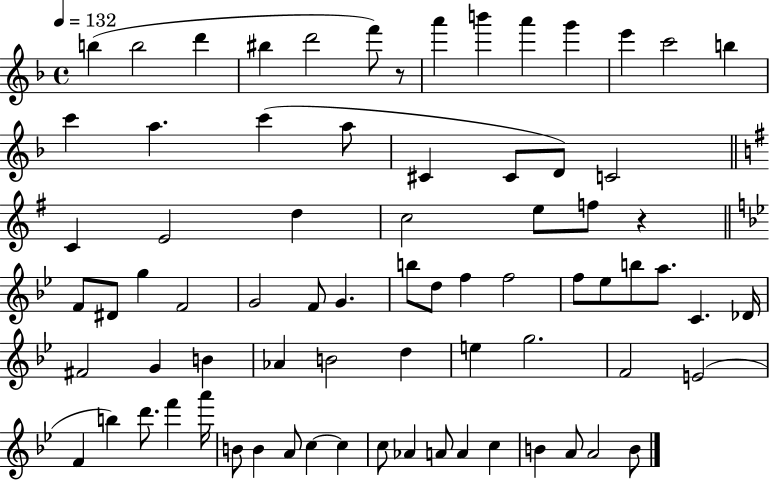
X:1
T:
M:C
L:1/8
Q:1/4=132
K:F
(=b2 =b4 d'2 | ^b2 d'4 f') z | a'2 =b'2 a'2 g'2 | e'2 c'4 =b2 |
c'2 a3 (c'2 a | ^C2 ^C D) =C4 ||
K:Em
C2 E4 d2 | c4 e =f z2 ||
K:Gm
F ^D g2 F4 | G4 F G3 | =b d f2 f4 | f e =b a3/2 C3 _D/2 |
^F4 G2 =B2 | _A2 =B4 d2 | =e2 g6 | F4 (=E4 |
F2 =b2) d'3/2 f'2 a'/2 | =B =B2 A c2- c2 | c _A2 =A =A2 c2 | =B2 A A4 =B |]